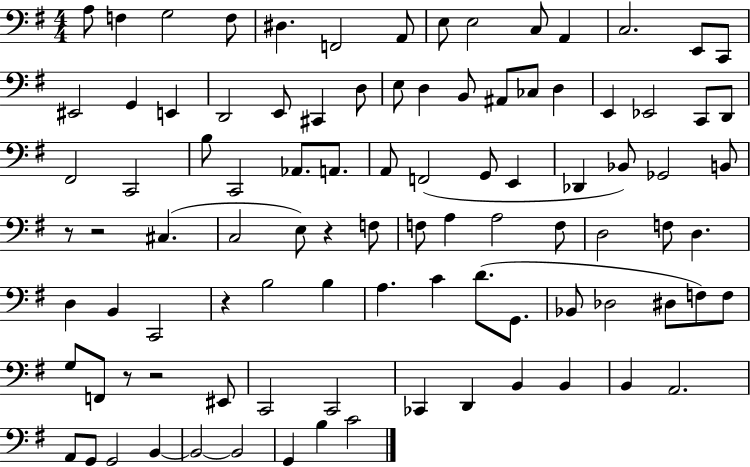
X:1
T:
M:4/4
L:1/8
K:G clef=bass
A, =F,2 G,4 =F, | ^D,3 =F,,4 A,, | E, E,4 C, A,,2 | C,6 E,, C,, |
^E,,4 G,,2 =E,,2 | D,,4 E,, ^C,,2 D, | E, D,2 B,, ^A,, _C, D,2 | E,,2 _E,,4 C,, D,, |
F,,4 C,,4 | B, C,,4 _A,,3/2 =A,,3/2 | A,, (=F,,4 G,, E,,2 | _D,,2 _B,,) _G,,4 =B,, |
z z4 (^C,3 | C,4 E,) z2 =F, | =F, A,2 A,4 =F, | D,4 =F, D,3 |
D,2 B,,2 C,,4 | z2 B,4 B,2 | A,3 C2 (D3/2 G,,3/2 | _B,, _D,4 ^D, =F,) =F, |
G, =F,, z z4 ^E,, | C,,4 C,,4 | _C,,2 D,,2 B,,2 B,,2 | B,,2 A,,6 |
A,, G,, G,,4 B,,2- | B,,4- B,,4 | G,,2 B,2 C4 |]